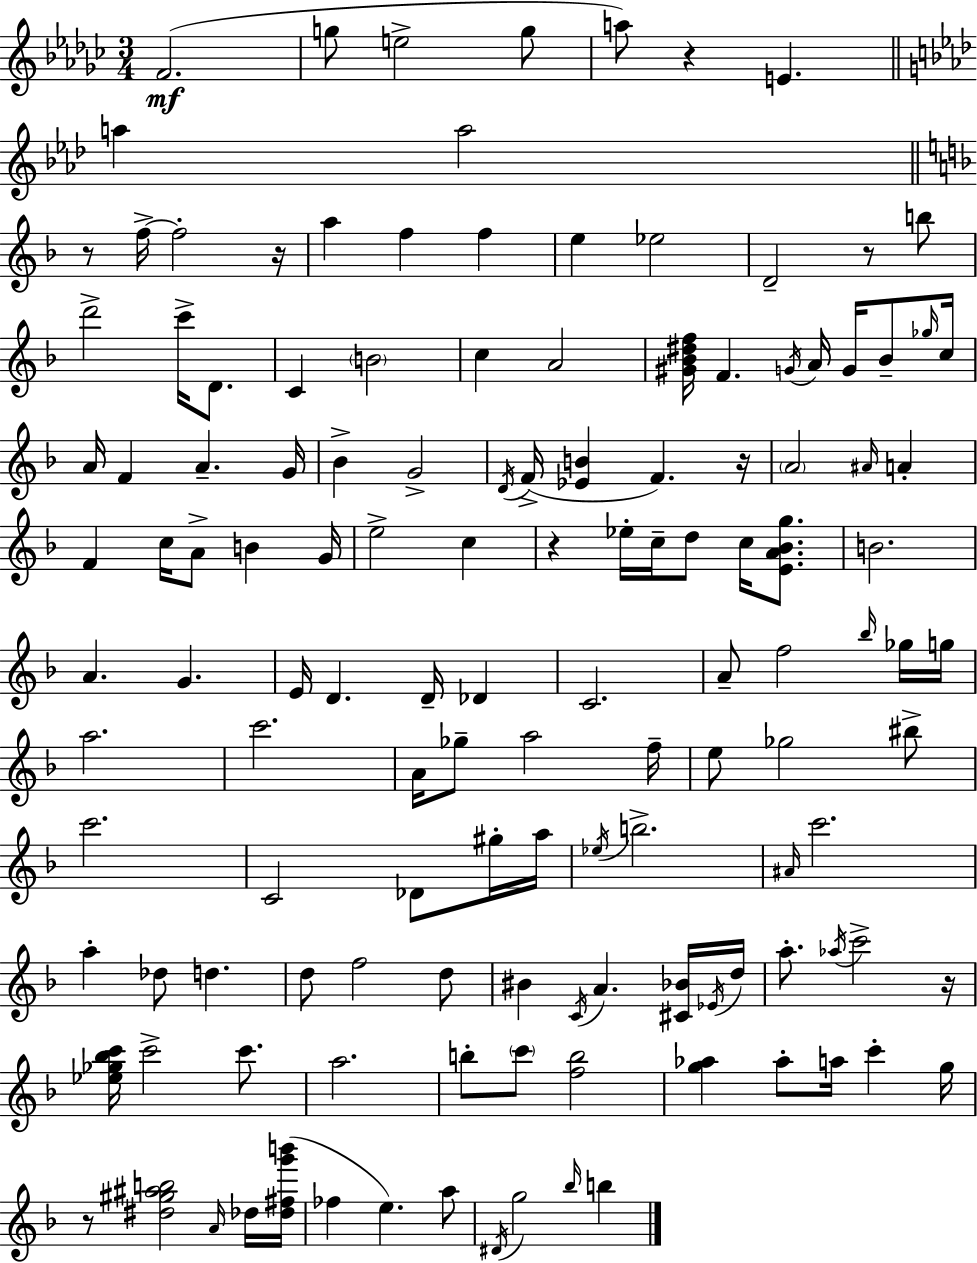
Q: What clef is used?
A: treble